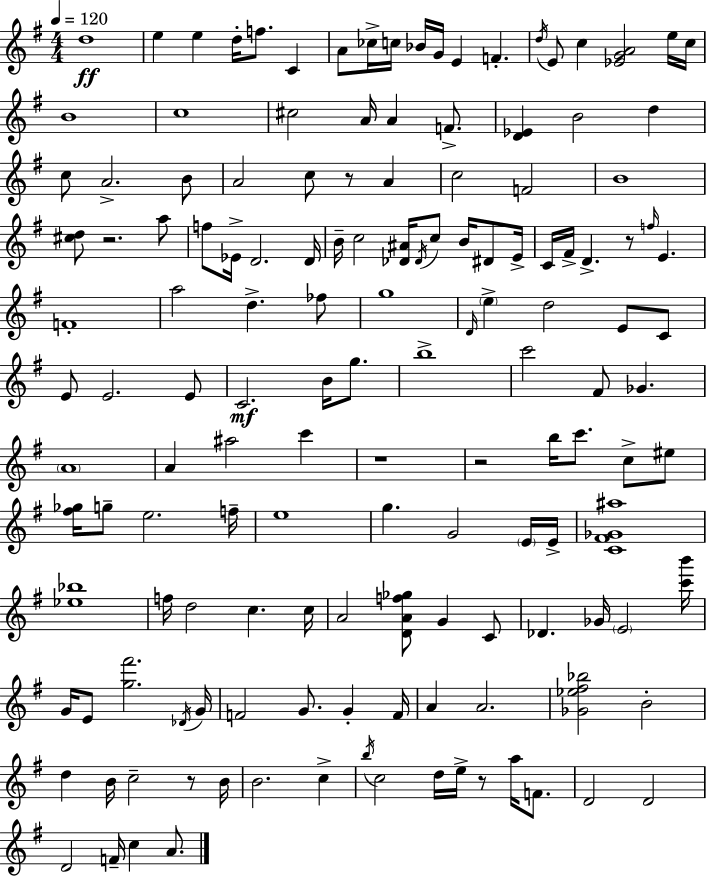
D5/w E5/q E5/q D5/s F5/e. C4/q A4/e Cb5/s C5/s Bb4/s G4/s E4/q F4/q. {D5/s} E4/e C5/q [Eb4,G4,A4]/h E5/s C5/s B4/w C5/w C#5/h A4/s A4/q F4/e. [D4,Eb4]/q B4/h D5/q C5/e A4/h. B4/e A4/h C5/e R/e A4/q C5/h F4/h B4/w [C#5,D5]/e R/h. A5/e F5/e Eb4/s D4/h. D4/s B4/s C5/h [Db4,A#4]/s {Db4/s} C5/e B4/s D#4/e E4/s C4/s F#4/s D4/q. R/e {F5/s} E4/q. F4/w A5/h D5/q. Fb5/e G5/w {D4/s} E5/q D5/h E4/e C4/e E4/e E4/h. E4/e C4/h. B4/s G5/e. B5/w C6/h F#4/e Gb4/q. A4/w A4/q A#5/h C6/q R/w R/h B5/s C6/e. C5/e E#5/e [F#5,Gb5]/s G5/e E5/h. F5/s E5/w G5/q. G4/h E4/s E4/s [C4,F#4,Gb4,A#5]/w [Eb5,Bb5]/w F5/s D5/h C5/q. C5/s A4/h [D4,A4,F5,Gb5]/e G4/q C4/e Db4/q. Gb4/s E4/h [C6,B6]/s G4/s E4/e [G5,F#6]/h. {Db4/s} G4/s F4/h G4/e. G4/q F4/s A4/q A4/h. [Gb4,Eb5,F#5,Bb5]/h B4/h D5/q B4/s C5/h R/e B4/s B4/h. C5/q {B5/s} C5/h D5/s E5/s R/e A5/s F4/e. D4/h D4/h D4/h F4/s C5/q A4/e.